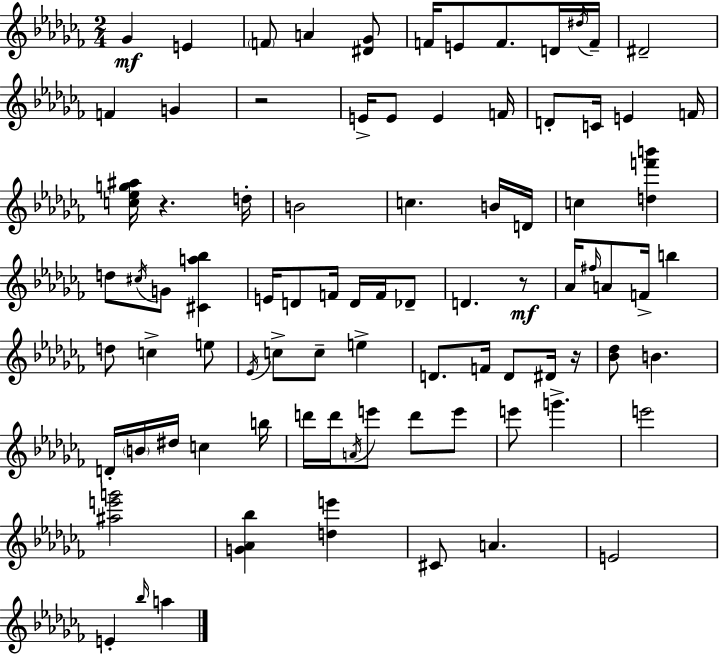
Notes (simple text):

Gb4/q E4/q F4/e A4/q [D#4,Gb4]/e F4/s E4/e F4/e. D4/s {D#5/s} F4/s D#4/h F4/q G4/q R/h E4/s E4/e E4/q F4/s D4/e C4/s E4/q F4/s [C5,Eb5,G5,A#5]/s R/q. D5/s B4/h C5/q. B4/s D4/s C5/q [D5,F6,B6]/q D5/e {C#5/s} G4/e [C#4,A5,Bb5]/q E4/s D4/e F4/s D4/s F4/s Db4/e D4/q. R/e Ab4/s {F#5/s} A4/e F4/s B5/q D5/e C5/q E5/e {Eb4/s} C5/e C5/e E5/q D4/e. F4/s D4/e D#4/s R/s [Bb4,Db5]/e B4/q. D4/s B4/s D#5/s C5/q B5/s D6/s D6/s {A4/s} E6/e D6/e E6/e E6/e G6/q. E6/h [A#5,E6,G6]/h [G4,Ab4,Bb5]/q [D5,E6]/q C#4/e A4/q. E4/h E4/q {Bb5/s} A5/q